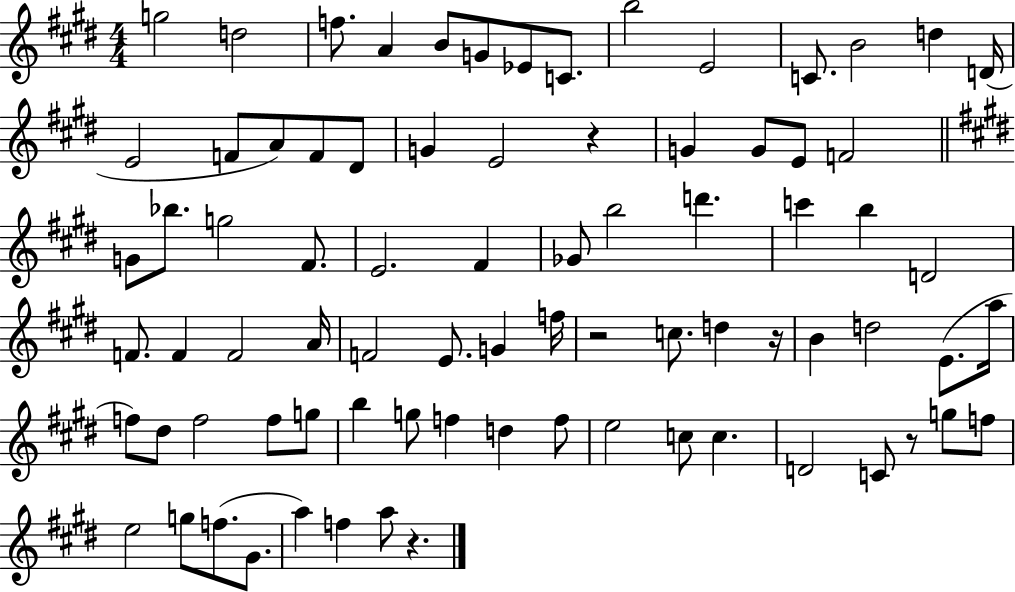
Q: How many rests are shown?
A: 5